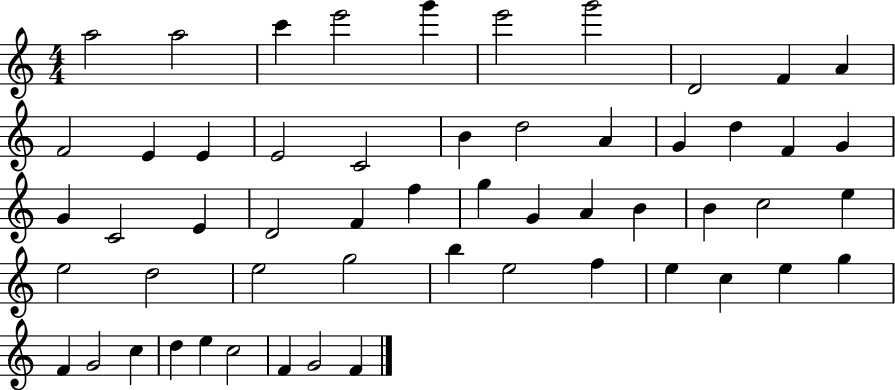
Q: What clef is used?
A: treble